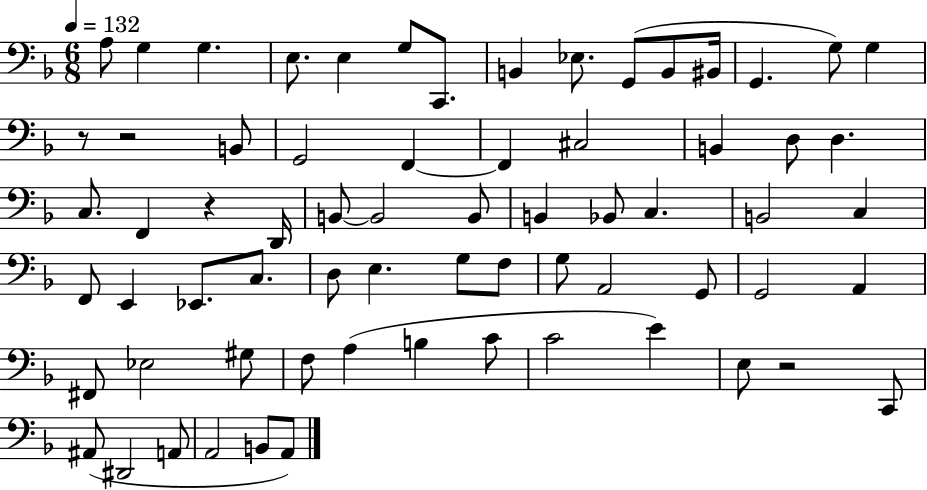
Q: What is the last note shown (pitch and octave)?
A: A2